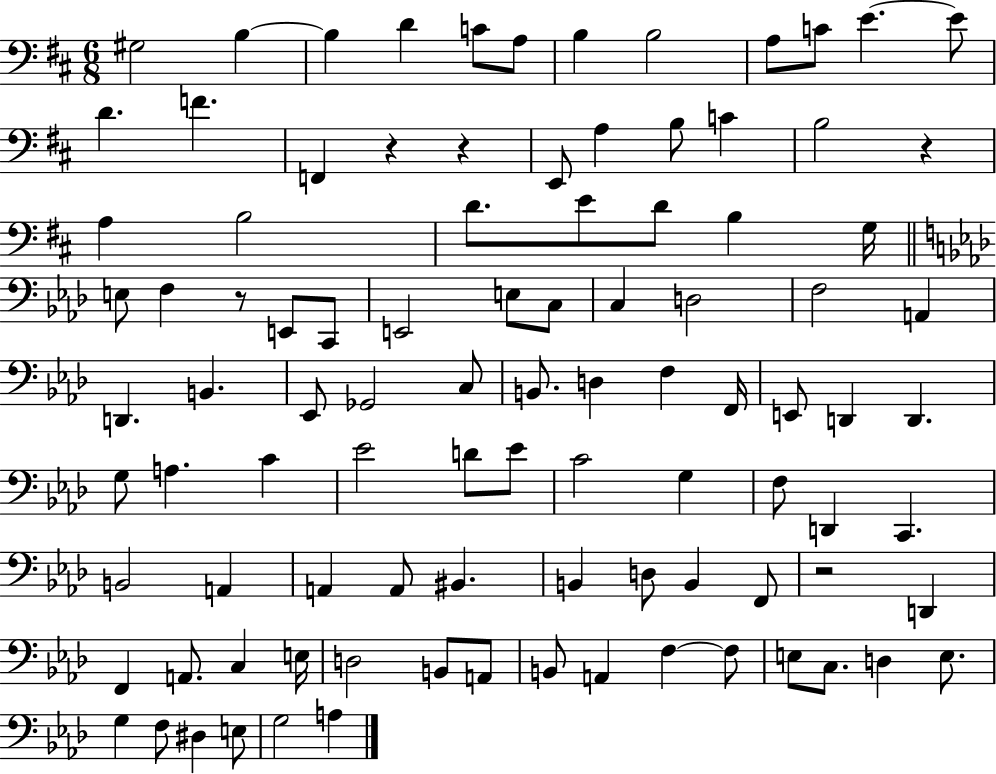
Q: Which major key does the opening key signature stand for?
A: D major